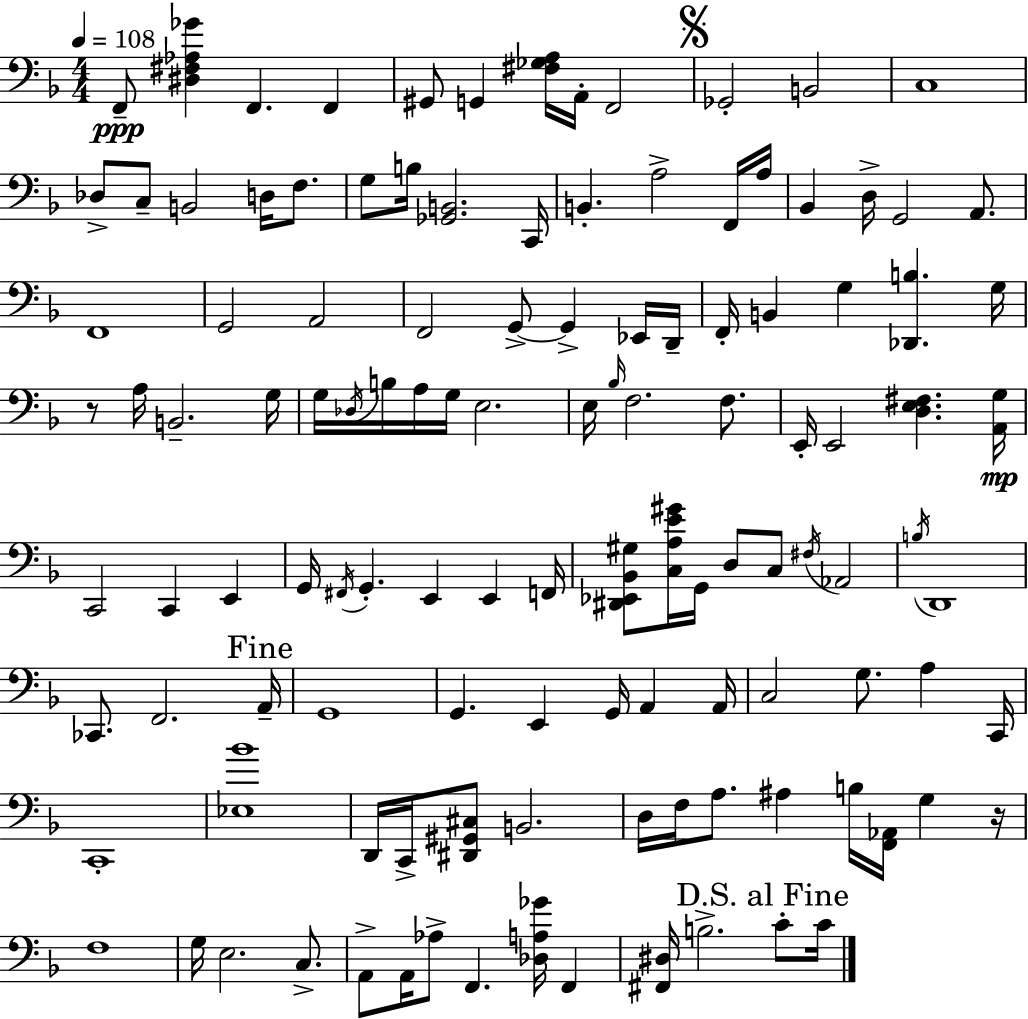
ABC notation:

X:1
T:
M:4/4
L:1/8
Q:1/4=108
K:F clef=bass
!ppp!!tenuto!F,, [^D,^F,_A,_G]2 =F,,3 =F,,2 | ^G,, =G,,2 [^F,_G,A,]/2 .A,,/2 =F,,4 !segno!| ._G,,4 =B,,4 | C,8 |
!accent!_D, !tenuto!C, =B,,4 =D,/2 F,3/2 | G, =B,/2 [_G,,=B,,]6 C,,/2 | .=B,,3 !accent!A,4 F,,/2 A,/2 | B,,2 !accent!D,/2 G,,4 A,,3/2 |
F,,8 | G,,4 A,,4 | F,,4 !accent!G,,- !accent!G,,2 _E,,/2 !tenuto!D,,/2 | .F,,/2 =B,,2 G,2 [_D,,=B,]3 G,/2 |
z A,/2 !tenuto!=B,,6 G,/2 | G,/2 {/_D,/2} =B,/2 A,/2 G,/2 E,6 | E,/2 {B,/2} F,6 F,3/2 | .E,,/2 E,,4 [D,E,^F,]3 !mp![A,,G,]/2 |
C,,4 C,,2 E,,2 | G,,/2 {/^F,,/2} .G,,3 E,,2 E,,2 =F,,/2 | [^D,,_E,,B,,^G,] [C,A,=E^G]/2 =G,,/2 =D, C, {/^F,/2} _A,,4 | {/=B,/2} D,,8 |
_C,,3/2 F,,6 !tenuto!A,,/2 "^Fine"| G,,8 | G,,3 E,,2 G,,/2 A,,2 A,,/2 | C,4 G,3/2 A,2 C,,/2 |
.C,,8 | [_E,B]8 | D,,/2 !accent!C,,/2 [^D,,^G,,^C,] =B,,6 | D,/2 F,/2 A,3/2 ^A,2 =B,/2 [F,,_A,,]/2 G,2 z/2 |
F,8 | G,/2 E,6 !accent!C,3/2 | !accent!A,, A,,/2 !accent!_A, F,,3 [_D,=A,_G]/2 F,,2 | [^F,,^D,]/2 !accent!=B,6 .C C/2 "^D.S. al Fine"|]